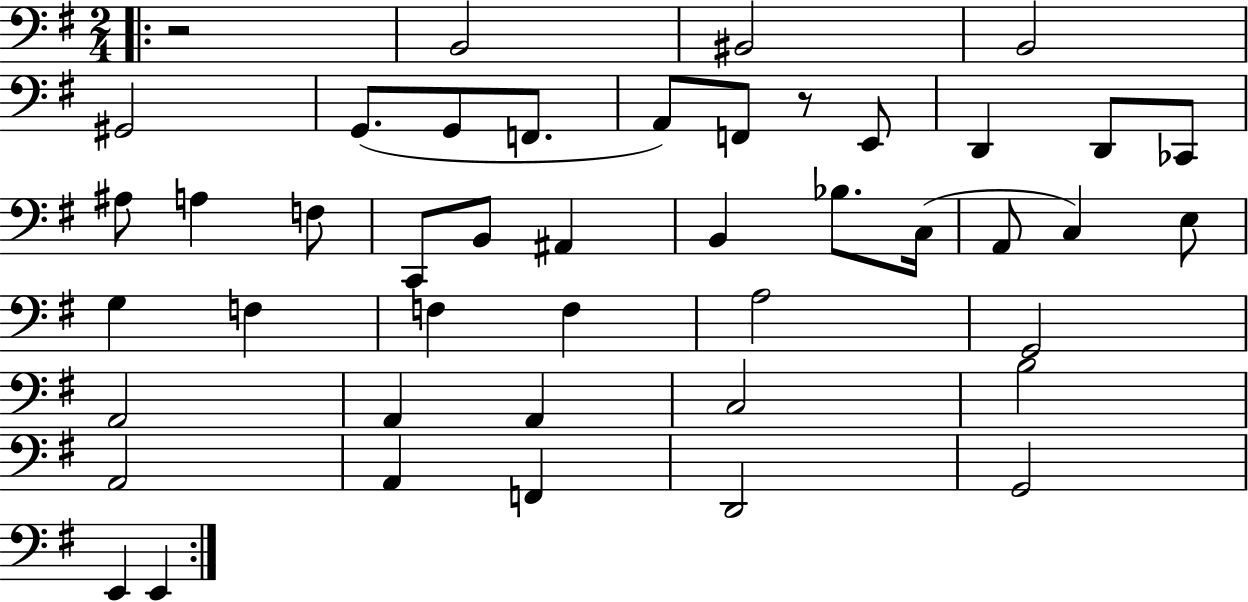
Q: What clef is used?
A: bass